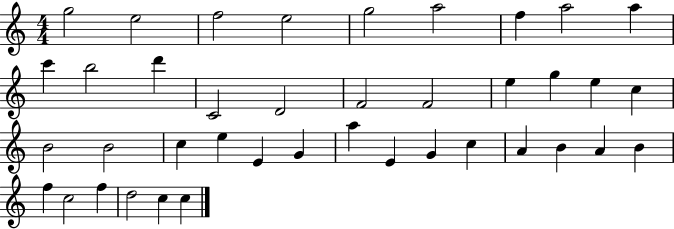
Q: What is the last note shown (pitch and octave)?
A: C5